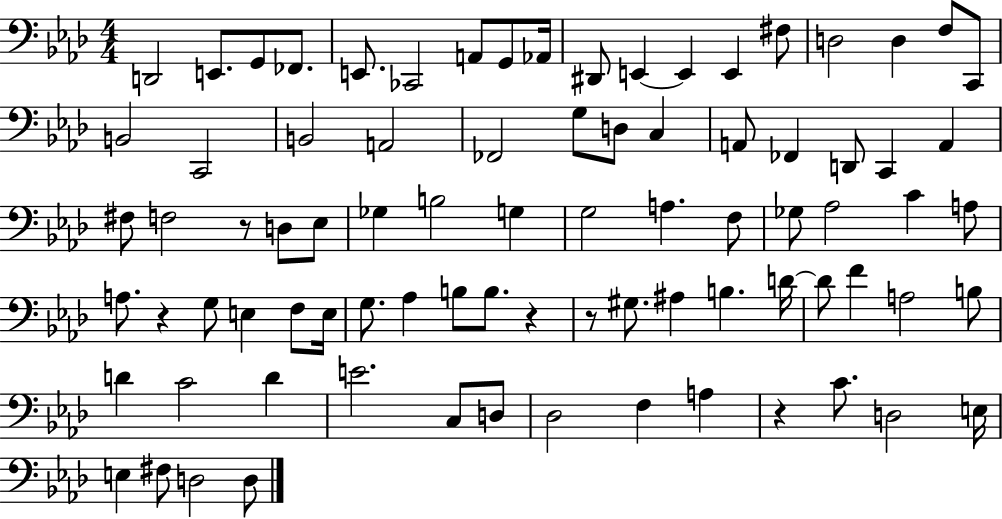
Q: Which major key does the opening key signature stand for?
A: Ab major